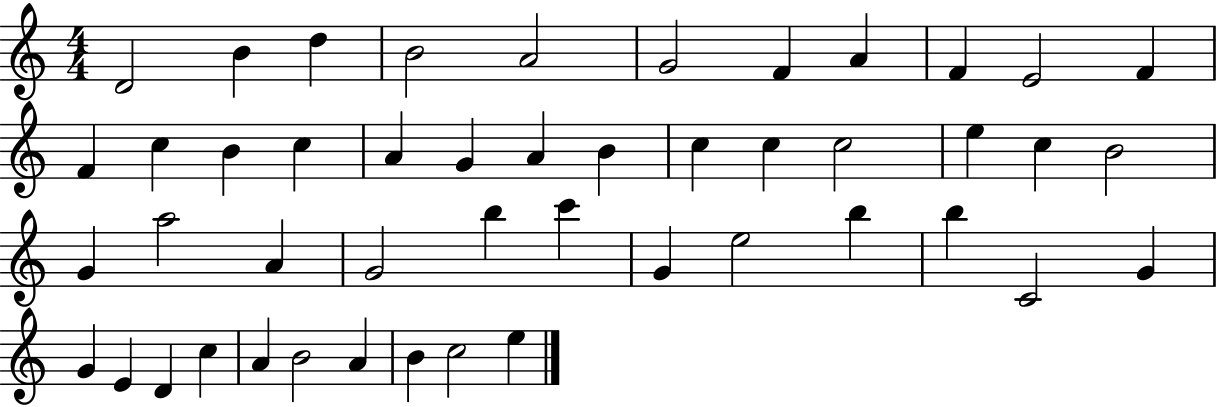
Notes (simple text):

D4/h B4/q D5/q B4/h A4/h G4/h F4/q A4/q F4/q E4/h F4/q F4/q C5/q B4/q C5/q A4/q G4/q A4/q B4/q C5/q C5/q C5/h E5/q C5/q B4/h G4/q A5/h A4/q G4/h B5/q C6/q G4/q E5/h B5/q B5/q C4/h G4/q G4/q E4/q D4/q C5/q A4/q B4/h A4/q B4/q C5/h E5/q